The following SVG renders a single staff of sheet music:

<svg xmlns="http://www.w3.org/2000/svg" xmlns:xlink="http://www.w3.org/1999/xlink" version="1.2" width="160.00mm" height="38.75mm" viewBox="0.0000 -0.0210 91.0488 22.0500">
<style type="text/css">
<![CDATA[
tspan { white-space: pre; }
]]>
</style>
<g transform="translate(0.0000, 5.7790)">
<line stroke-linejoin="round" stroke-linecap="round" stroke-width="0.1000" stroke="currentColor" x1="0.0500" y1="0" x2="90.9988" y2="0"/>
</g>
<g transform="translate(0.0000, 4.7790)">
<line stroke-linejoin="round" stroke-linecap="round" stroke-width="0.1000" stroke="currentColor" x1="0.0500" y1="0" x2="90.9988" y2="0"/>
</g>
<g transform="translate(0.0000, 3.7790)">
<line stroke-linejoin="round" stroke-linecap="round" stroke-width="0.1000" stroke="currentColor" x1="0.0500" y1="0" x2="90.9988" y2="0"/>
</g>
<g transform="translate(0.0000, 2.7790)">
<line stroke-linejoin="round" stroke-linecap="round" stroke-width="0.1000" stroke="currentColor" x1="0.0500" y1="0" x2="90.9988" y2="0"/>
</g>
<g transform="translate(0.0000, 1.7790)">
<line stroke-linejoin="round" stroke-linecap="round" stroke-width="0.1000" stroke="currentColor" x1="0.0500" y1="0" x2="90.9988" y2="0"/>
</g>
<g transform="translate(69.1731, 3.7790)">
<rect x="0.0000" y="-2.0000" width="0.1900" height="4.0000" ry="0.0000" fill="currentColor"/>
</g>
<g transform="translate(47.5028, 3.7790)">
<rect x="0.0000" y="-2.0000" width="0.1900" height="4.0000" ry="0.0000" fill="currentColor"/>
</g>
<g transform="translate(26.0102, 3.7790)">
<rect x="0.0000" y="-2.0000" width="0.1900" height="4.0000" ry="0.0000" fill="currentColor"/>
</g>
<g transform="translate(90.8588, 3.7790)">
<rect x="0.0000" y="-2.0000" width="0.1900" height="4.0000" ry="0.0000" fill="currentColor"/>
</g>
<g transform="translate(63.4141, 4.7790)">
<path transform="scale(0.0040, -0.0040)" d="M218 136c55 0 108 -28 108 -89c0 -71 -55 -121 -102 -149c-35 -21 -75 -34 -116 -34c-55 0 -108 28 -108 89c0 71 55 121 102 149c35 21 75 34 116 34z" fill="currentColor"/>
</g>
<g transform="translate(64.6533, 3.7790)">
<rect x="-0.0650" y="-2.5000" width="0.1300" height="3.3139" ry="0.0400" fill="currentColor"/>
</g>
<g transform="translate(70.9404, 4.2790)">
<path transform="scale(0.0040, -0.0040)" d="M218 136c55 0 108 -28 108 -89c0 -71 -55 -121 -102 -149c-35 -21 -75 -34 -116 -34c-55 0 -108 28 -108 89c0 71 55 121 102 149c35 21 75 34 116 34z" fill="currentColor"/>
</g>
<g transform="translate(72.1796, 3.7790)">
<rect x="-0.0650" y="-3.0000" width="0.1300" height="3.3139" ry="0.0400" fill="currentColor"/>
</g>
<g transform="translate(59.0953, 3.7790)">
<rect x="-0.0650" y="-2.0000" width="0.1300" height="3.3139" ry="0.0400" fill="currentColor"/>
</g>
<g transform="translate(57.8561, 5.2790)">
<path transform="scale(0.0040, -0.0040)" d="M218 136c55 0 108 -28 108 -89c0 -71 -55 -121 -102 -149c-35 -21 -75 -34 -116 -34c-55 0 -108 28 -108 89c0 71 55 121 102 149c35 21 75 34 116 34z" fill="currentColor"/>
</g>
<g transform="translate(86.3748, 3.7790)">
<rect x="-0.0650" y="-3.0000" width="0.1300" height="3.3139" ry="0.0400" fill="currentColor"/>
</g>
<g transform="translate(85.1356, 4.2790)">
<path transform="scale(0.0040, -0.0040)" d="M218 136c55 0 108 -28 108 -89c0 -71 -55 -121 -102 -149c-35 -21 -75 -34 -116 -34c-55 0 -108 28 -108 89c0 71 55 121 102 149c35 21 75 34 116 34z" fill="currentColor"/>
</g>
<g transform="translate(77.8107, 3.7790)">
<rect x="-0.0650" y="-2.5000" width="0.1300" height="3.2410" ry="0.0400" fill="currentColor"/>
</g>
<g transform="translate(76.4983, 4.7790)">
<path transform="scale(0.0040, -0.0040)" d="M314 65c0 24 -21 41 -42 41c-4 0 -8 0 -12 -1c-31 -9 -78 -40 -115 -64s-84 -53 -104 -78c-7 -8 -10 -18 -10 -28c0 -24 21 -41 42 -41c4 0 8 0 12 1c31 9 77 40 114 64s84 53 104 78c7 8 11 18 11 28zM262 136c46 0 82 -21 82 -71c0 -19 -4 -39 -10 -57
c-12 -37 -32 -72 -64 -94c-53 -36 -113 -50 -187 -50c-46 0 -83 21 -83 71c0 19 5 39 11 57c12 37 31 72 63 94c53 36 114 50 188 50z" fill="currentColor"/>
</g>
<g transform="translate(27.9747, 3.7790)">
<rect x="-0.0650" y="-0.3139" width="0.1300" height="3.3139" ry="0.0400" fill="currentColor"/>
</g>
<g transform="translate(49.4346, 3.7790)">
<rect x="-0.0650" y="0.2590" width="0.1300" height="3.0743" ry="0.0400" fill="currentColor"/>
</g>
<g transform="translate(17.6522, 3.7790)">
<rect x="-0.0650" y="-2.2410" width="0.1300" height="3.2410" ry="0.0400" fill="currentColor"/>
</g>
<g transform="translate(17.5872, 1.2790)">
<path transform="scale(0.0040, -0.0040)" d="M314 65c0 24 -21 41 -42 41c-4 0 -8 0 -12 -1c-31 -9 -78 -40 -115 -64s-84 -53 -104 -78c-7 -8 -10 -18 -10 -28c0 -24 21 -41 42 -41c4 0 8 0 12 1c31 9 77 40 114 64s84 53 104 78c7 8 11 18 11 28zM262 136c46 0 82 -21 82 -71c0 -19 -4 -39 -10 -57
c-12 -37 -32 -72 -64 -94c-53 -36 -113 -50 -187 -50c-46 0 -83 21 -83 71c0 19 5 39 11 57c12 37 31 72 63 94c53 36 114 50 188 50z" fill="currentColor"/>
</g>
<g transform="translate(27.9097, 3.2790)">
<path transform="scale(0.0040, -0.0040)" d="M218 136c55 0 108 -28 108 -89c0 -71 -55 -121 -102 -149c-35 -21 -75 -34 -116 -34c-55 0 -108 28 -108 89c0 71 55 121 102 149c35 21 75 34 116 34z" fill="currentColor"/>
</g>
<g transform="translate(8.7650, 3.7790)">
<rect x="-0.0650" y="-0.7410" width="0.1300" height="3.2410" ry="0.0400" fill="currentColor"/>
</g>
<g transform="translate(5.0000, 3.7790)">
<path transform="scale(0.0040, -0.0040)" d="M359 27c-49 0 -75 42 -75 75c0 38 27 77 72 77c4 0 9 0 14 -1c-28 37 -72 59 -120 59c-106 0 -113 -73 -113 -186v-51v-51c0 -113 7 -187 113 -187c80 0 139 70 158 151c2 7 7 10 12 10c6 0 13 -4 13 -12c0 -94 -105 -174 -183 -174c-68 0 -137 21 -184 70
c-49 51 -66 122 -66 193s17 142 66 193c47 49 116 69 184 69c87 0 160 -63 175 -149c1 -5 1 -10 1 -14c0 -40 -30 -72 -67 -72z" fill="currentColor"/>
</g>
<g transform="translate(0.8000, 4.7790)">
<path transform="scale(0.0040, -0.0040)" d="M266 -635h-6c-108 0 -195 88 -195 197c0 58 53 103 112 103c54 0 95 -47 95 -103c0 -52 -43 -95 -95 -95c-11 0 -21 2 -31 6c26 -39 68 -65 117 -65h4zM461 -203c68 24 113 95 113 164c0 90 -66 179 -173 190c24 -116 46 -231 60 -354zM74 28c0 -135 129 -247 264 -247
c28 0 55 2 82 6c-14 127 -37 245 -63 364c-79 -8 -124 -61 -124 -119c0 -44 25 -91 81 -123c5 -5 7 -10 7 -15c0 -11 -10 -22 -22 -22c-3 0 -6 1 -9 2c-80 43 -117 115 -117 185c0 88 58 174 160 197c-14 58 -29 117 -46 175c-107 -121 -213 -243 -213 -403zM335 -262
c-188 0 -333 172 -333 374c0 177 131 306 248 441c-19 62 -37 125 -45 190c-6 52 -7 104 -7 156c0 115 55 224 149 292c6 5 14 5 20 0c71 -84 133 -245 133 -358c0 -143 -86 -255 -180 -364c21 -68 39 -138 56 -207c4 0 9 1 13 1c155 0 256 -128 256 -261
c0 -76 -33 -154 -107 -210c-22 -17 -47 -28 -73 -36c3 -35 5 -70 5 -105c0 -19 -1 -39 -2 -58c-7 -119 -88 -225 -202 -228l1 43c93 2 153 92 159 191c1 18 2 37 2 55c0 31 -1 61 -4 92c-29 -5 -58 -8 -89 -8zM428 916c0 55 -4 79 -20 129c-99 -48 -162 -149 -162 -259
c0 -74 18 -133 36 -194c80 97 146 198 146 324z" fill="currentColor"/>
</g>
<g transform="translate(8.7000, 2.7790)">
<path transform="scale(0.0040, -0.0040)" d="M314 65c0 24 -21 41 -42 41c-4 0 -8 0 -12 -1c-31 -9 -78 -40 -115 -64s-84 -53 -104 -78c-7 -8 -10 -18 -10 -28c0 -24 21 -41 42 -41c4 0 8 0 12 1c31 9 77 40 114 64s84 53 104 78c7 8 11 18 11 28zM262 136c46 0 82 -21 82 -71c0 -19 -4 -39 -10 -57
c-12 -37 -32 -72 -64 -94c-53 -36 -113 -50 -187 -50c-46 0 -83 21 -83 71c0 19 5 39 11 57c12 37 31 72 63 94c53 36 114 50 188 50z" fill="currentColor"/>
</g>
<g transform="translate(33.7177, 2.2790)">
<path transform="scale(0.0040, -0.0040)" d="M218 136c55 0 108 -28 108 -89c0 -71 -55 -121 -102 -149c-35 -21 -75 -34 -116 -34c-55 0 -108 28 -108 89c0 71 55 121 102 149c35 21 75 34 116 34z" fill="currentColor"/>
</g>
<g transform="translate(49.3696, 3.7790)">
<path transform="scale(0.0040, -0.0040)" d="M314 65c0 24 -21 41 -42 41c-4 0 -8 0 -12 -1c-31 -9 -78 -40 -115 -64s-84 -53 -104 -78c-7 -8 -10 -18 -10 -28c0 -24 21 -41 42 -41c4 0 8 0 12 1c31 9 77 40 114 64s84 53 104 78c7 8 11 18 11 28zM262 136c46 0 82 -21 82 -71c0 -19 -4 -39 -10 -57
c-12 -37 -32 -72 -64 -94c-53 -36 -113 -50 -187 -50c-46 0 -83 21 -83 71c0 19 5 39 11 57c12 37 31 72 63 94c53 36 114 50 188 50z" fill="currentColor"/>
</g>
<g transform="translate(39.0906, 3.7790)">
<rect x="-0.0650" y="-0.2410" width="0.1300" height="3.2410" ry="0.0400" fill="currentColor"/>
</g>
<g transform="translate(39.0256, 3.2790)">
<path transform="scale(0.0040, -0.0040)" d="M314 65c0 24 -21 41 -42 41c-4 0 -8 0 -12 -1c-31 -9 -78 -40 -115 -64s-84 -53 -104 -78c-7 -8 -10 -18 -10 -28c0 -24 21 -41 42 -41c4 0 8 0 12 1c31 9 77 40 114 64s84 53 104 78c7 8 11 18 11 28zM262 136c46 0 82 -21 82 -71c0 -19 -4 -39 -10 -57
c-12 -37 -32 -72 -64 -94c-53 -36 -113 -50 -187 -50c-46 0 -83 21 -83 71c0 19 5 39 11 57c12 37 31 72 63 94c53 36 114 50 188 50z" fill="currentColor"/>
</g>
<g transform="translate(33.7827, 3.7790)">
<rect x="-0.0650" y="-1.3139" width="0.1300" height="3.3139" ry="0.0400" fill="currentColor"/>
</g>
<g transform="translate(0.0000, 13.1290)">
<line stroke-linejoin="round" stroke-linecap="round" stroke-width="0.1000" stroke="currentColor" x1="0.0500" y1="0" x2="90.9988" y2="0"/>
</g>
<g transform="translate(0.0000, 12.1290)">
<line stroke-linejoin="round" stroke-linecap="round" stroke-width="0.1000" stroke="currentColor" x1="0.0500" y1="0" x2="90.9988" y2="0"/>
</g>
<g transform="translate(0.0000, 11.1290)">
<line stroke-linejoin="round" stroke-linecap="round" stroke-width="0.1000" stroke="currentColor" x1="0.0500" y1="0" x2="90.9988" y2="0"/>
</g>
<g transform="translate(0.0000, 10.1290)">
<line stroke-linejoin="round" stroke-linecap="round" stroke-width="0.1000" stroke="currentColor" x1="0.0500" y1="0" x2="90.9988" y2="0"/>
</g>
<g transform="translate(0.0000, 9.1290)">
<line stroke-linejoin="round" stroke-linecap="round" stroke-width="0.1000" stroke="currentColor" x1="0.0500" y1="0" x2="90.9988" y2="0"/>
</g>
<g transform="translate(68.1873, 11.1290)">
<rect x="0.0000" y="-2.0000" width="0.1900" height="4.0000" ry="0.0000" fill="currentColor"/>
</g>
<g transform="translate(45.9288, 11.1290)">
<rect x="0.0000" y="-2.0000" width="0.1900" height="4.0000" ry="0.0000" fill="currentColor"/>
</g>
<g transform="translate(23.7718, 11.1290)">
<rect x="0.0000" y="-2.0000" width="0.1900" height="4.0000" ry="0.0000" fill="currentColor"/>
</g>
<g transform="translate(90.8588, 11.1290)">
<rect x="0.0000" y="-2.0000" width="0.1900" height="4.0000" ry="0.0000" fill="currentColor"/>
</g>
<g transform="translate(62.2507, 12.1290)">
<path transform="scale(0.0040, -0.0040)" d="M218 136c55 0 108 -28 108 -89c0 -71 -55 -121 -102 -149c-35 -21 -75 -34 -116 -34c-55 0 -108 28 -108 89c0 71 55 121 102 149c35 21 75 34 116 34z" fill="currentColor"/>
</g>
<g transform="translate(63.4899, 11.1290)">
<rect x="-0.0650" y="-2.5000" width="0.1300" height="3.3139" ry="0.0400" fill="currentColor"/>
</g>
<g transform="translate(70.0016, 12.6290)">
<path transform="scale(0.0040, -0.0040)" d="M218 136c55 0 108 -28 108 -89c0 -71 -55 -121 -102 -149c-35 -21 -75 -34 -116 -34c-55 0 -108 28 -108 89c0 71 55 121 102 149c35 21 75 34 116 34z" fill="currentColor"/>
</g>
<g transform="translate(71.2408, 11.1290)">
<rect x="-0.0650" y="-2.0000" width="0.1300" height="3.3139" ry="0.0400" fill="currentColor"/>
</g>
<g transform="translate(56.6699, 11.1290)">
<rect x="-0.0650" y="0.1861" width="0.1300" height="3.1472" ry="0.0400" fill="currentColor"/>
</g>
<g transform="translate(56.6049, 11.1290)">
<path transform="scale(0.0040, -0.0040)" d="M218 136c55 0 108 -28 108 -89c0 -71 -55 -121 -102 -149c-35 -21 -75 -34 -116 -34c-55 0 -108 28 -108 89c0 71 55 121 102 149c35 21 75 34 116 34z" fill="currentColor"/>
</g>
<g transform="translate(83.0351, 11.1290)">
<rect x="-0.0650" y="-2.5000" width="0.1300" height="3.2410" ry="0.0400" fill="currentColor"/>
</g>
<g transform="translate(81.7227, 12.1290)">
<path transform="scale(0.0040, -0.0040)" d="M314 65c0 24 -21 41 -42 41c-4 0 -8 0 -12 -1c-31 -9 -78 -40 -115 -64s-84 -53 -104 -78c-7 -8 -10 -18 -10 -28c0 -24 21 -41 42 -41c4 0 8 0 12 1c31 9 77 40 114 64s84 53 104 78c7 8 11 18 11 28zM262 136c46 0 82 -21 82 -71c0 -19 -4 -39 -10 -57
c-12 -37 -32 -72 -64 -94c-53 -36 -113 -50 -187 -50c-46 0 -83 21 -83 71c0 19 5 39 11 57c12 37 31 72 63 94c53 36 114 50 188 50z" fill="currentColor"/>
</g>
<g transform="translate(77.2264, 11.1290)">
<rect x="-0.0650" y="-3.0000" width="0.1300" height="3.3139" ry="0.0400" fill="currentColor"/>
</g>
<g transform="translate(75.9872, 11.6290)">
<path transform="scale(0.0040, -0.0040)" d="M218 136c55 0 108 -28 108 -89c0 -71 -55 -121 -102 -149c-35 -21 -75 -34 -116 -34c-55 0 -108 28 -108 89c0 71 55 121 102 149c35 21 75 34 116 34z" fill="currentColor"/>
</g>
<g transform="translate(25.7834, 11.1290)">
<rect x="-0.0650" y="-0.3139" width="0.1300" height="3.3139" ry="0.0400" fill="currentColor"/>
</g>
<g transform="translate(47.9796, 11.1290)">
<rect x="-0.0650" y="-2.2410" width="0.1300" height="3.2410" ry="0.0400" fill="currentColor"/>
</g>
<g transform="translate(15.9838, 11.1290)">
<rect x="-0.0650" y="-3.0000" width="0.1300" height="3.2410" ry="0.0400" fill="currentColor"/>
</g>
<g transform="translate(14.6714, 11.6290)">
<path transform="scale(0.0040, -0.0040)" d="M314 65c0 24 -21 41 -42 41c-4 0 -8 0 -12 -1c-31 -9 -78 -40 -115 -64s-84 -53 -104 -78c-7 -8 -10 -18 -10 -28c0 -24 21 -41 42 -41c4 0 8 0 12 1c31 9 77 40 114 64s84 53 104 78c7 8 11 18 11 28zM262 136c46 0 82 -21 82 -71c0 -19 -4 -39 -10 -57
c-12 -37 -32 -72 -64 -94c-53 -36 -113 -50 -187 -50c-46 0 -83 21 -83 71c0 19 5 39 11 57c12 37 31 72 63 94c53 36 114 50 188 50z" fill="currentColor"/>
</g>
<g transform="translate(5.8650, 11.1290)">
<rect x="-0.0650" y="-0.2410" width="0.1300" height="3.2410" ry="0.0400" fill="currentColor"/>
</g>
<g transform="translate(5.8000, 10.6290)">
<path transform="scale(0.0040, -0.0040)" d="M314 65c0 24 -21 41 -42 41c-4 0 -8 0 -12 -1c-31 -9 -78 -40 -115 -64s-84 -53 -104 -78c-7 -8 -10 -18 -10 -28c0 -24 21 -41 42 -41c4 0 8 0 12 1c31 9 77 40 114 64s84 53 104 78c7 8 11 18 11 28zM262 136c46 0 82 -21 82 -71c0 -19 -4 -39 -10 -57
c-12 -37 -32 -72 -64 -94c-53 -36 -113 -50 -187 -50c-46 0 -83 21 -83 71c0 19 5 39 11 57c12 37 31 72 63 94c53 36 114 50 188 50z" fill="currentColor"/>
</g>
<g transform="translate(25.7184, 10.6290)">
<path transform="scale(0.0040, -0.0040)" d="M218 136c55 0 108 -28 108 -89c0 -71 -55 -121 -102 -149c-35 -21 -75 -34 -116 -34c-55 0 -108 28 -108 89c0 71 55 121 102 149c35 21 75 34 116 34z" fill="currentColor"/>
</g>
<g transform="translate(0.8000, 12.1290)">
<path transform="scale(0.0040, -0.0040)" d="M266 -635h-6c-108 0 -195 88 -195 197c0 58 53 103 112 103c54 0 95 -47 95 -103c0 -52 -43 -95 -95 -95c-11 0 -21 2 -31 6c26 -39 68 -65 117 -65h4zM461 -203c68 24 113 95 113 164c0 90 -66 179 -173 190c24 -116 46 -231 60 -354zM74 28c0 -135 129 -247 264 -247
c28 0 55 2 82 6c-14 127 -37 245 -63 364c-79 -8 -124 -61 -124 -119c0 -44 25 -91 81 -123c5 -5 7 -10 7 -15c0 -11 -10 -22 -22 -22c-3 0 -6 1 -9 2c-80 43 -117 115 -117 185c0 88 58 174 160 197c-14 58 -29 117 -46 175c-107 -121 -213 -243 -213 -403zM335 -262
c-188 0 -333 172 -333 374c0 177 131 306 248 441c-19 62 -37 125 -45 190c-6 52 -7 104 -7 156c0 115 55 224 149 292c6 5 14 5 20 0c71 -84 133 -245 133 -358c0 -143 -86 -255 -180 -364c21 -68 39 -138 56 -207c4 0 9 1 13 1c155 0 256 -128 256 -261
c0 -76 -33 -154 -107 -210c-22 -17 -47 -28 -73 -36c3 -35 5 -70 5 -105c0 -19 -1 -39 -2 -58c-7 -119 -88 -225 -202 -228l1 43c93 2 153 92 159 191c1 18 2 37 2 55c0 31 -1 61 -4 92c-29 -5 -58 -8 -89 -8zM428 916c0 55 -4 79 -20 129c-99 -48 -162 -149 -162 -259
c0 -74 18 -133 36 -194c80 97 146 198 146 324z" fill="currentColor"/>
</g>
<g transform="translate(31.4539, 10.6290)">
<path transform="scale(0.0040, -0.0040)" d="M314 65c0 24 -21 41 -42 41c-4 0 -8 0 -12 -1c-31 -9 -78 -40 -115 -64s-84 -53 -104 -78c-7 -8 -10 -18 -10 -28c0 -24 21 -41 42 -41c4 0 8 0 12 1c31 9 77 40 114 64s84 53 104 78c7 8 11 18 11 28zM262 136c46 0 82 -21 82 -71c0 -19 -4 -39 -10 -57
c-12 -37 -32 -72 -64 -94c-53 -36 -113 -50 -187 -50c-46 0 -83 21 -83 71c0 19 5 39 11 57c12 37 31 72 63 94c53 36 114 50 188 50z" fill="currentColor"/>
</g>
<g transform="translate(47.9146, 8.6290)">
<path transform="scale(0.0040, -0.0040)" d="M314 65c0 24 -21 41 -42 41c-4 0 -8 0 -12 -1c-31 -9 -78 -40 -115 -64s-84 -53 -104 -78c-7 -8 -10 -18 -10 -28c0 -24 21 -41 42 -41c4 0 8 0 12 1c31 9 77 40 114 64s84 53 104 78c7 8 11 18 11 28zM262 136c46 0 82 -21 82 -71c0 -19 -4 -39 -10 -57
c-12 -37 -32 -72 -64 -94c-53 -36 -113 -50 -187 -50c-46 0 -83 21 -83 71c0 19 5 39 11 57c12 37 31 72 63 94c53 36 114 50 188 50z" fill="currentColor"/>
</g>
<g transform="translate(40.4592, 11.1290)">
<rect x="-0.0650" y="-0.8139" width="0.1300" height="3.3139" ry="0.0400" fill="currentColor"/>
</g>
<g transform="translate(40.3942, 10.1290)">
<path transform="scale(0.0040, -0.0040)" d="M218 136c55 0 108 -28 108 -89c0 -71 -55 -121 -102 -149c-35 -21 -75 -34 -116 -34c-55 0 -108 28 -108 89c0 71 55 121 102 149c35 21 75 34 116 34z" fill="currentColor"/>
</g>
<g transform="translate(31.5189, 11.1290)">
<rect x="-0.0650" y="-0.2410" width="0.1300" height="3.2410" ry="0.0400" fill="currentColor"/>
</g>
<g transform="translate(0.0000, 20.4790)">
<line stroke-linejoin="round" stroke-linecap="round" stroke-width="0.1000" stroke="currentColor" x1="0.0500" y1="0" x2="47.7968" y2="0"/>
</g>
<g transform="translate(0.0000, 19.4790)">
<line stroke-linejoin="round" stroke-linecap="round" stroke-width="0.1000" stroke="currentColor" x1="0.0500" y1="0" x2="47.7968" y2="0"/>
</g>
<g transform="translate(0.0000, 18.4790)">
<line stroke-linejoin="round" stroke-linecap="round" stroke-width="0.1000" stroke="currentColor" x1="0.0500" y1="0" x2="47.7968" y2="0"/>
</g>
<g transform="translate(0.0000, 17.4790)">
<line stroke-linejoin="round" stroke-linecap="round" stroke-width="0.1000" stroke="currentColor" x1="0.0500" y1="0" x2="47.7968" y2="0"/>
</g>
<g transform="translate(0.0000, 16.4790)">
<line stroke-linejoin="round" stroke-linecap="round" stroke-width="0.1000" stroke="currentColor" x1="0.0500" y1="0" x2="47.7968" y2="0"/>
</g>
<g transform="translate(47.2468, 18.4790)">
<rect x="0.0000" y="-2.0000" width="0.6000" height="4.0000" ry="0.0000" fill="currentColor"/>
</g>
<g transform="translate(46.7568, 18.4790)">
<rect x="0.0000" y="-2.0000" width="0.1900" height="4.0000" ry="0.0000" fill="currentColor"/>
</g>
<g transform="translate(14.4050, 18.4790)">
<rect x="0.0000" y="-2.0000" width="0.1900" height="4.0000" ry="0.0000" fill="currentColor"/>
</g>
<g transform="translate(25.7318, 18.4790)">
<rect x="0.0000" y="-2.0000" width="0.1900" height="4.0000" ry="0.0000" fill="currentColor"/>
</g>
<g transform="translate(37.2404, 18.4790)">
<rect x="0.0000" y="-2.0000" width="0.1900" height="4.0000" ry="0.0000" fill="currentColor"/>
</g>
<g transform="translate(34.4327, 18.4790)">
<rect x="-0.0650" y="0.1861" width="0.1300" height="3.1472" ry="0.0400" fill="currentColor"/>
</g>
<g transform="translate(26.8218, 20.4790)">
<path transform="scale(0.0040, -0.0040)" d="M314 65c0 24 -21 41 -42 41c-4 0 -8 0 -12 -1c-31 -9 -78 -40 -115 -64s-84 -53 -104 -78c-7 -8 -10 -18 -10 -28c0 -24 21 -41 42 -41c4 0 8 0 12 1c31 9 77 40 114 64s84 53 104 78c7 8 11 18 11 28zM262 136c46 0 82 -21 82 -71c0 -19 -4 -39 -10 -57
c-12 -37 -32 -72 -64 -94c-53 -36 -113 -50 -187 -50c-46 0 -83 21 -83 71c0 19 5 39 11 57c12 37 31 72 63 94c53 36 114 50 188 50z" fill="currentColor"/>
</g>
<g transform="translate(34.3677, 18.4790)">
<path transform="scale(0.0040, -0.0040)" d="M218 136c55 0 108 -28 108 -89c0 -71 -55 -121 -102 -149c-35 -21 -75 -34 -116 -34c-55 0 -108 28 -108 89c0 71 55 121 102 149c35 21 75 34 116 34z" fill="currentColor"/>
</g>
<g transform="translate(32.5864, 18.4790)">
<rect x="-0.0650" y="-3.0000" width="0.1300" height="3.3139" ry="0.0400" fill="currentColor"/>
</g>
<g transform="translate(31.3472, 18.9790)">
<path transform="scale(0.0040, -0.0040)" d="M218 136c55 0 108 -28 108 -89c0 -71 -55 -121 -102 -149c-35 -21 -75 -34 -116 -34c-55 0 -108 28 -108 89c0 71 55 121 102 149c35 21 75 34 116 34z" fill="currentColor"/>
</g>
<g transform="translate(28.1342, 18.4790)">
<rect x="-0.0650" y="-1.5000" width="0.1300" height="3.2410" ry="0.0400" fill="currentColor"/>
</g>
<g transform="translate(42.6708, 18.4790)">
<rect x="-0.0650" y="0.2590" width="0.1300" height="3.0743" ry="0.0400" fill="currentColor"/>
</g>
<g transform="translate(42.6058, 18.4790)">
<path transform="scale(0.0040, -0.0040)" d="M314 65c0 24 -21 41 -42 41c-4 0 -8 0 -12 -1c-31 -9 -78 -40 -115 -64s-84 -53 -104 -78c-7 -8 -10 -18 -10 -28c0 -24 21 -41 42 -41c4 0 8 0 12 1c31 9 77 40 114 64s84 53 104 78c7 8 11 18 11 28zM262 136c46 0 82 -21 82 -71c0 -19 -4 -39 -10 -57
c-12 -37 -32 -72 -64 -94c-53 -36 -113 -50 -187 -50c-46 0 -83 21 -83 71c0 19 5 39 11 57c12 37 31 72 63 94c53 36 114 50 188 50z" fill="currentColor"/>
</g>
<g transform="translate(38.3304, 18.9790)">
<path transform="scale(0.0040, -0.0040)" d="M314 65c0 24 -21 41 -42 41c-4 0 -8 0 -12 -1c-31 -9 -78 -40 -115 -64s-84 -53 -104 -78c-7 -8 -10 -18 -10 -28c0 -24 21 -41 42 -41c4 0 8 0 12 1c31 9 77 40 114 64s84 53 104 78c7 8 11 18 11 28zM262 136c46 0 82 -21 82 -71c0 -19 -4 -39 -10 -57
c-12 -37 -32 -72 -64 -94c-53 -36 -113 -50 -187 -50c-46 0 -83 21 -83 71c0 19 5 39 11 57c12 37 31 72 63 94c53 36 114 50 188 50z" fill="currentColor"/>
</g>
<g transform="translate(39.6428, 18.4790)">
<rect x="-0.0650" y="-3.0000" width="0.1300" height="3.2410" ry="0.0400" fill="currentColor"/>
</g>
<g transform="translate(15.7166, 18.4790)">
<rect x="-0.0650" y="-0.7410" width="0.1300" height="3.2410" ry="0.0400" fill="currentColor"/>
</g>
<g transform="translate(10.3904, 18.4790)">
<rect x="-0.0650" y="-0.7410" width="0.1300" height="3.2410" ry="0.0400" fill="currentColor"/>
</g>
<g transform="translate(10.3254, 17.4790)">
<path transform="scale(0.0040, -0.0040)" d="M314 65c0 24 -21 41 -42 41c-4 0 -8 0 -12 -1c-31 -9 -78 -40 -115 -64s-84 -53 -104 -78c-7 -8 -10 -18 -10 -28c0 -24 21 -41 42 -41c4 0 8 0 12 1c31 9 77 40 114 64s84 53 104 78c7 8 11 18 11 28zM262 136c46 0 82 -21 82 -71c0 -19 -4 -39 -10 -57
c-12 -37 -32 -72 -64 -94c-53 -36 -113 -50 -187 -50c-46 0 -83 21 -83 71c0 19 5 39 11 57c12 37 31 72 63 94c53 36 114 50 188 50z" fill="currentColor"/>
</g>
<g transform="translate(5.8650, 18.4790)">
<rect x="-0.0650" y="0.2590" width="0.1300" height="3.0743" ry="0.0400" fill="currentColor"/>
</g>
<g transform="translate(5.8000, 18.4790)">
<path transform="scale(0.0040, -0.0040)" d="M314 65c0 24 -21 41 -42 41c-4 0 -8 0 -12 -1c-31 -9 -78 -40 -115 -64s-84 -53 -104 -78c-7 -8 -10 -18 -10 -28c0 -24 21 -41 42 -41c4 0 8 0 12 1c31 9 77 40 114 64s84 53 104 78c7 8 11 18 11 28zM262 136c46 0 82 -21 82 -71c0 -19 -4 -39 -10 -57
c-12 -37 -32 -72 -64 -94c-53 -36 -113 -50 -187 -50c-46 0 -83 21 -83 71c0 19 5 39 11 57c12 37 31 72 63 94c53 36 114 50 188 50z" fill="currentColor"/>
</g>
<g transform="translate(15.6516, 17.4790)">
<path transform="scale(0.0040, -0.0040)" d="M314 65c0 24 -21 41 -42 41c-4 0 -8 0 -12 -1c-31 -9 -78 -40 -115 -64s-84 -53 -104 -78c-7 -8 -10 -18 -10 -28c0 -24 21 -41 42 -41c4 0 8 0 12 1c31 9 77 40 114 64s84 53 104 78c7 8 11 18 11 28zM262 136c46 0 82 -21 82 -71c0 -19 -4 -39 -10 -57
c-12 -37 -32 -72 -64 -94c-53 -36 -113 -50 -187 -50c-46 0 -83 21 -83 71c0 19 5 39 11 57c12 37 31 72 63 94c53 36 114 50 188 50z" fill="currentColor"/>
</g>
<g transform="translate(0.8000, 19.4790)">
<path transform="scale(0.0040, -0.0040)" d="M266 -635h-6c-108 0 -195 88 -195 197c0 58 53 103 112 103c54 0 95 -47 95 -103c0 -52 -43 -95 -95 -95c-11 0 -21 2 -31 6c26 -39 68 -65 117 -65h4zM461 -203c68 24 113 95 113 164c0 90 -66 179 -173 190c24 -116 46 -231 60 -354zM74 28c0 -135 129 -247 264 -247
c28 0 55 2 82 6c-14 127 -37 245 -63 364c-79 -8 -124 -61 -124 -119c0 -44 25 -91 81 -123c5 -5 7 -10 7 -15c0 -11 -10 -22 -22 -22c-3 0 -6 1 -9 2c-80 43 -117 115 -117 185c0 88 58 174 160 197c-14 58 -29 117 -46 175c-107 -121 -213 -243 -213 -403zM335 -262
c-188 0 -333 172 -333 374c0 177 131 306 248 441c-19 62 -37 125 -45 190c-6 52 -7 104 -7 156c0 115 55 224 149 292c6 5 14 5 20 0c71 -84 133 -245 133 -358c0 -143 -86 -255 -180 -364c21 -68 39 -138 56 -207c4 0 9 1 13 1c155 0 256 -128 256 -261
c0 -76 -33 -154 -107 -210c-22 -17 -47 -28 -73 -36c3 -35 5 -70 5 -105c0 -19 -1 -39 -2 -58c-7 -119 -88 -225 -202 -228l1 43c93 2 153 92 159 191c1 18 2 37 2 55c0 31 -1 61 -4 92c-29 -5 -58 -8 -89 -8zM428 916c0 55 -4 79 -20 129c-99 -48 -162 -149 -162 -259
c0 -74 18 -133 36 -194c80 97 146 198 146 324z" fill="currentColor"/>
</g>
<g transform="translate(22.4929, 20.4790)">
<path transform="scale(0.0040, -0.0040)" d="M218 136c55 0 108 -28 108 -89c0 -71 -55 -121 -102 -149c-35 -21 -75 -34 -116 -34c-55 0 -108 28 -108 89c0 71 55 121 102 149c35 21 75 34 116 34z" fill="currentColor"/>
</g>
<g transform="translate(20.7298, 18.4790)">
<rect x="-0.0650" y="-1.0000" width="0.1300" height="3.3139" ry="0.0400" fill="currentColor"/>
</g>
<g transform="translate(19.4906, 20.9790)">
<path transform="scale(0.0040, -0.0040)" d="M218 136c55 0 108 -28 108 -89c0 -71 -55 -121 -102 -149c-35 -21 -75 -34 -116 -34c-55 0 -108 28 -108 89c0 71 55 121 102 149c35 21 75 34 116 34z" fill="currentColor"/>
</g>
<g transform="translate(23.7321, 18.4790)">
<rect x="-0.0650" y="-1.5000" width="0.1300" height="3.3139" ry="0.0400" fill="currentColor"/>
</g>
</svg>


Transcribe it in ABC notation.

X:1
T:
M:C
L:1/8
K:C
d4 g4 | c2 e2 c4 | B4 F2 G2 | A2 G4 A2 |
c4 A4 | c2 c4 d2 | g4 B2 G2 | F2 A2 G4 |
B4 d4 | d4 D2 E2 | E4 A2 B2 | A4 B4 |]